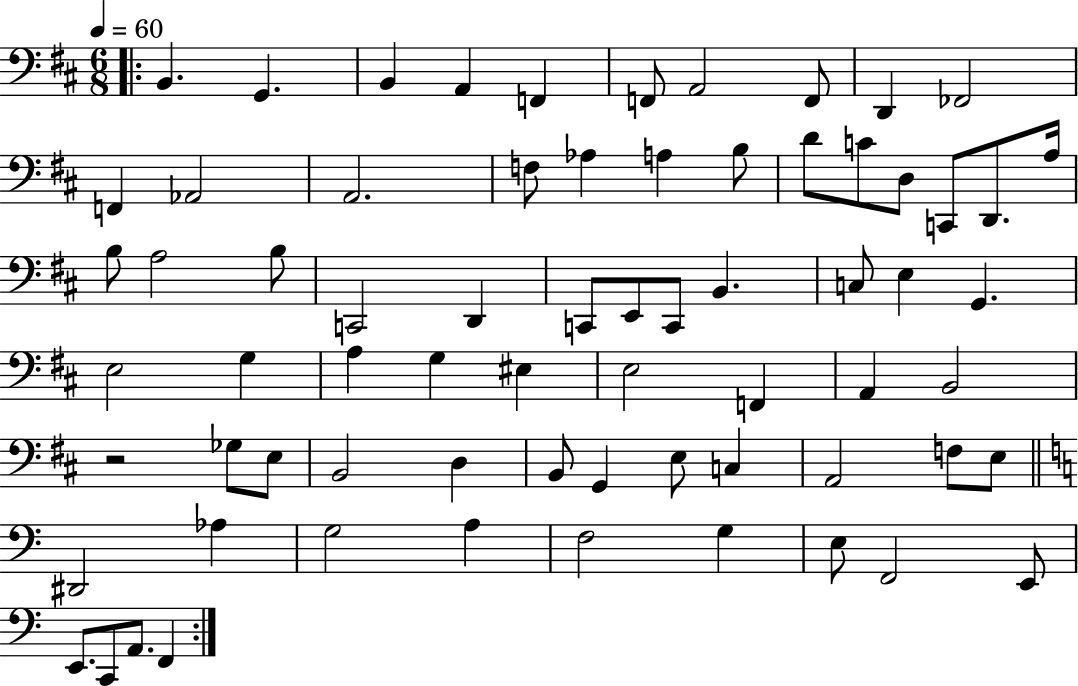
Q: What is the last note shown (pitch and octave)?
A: F2